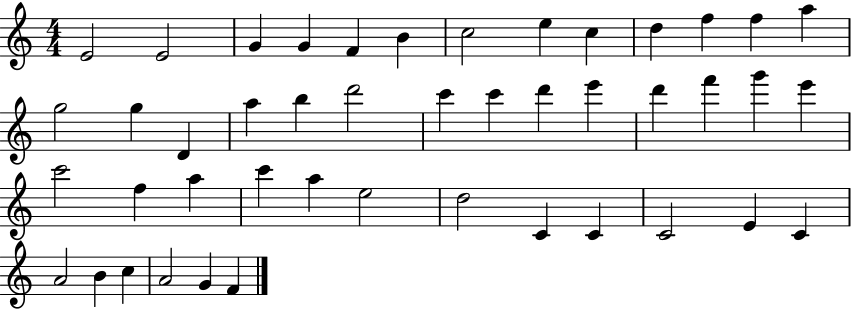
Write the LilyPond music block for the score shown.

{
  \clef treble
  \numericTimeSignature
  \time 4/4
  \key c \major
  e'2 e'2 | g'4 g'4 f'4 b'4 | c''2 e''4 c''4 | d''4 f''4 f''4 a''4 | \break g''2 g''4 d'4 | a''4 b''4 d'''2 | c'''4 c'''4 d'''4 e'''4 | d'''4 f'''4 g'''4 e'''4 | \break c'''2 f''4 a''4 | c'''4 a''4 e''2 | d''2 c'4 c'4 | c'2 e'4 c'4 | \break a'2 b'4 c''4 | a'2 g'4 f'4 | \bar "|."
}